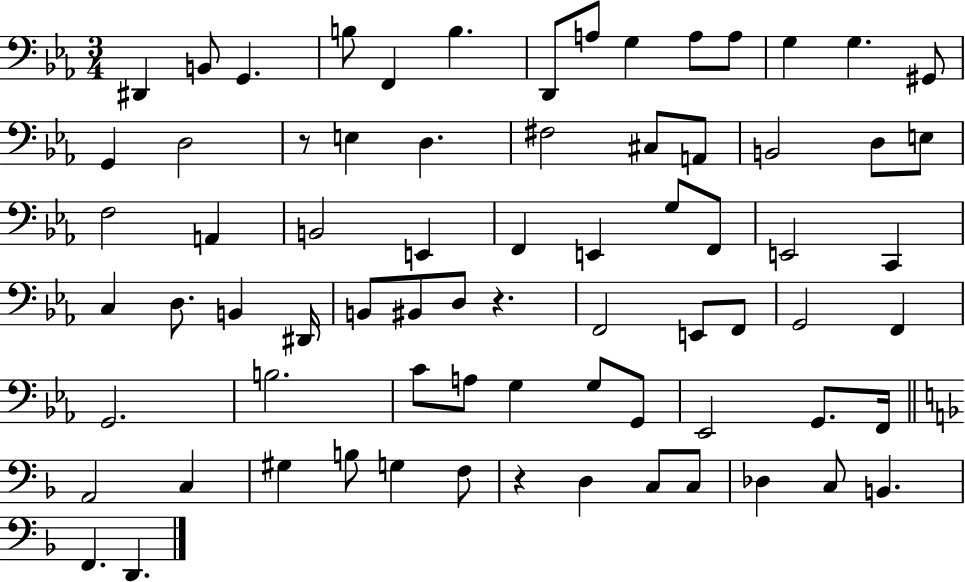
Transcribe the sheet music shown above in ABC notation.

X:1
T:
M:3/4
L:1/8
K:Eb clef=bass
^D,,2 =B,, G,,3 | =B, F,,2 =B,3 | D,, =A, G,2 =A, =A, | G,2 G,3 ^G,, |
G,,2 D,4 | z =E,2 D,3 | ^F,4 ^C, =A,, | =B,,4 D, =E, |
F,4 =A,,2 | =B,,4 =E,,2 | F,,2 =E,,2 G, F,, | =E,,4 C,,2 |
C,2 D,3/2 =B,,2 ^D,,/2 | =B,, ^B,, D, z3 | F,,4 =E,, F,, | G,,4 F,,2 |
G,,6 | =B,6 | C =A, G,2 G, G,, | E,,4 G,,3/2 F,,/2 ||
K:F clef=bass
A,,4 C,2 | ^G,2 =B, =G,2 F, | z2 D,2 C, C, | _D,2 C, =B,,3 |
F,,3 D,,3 |]